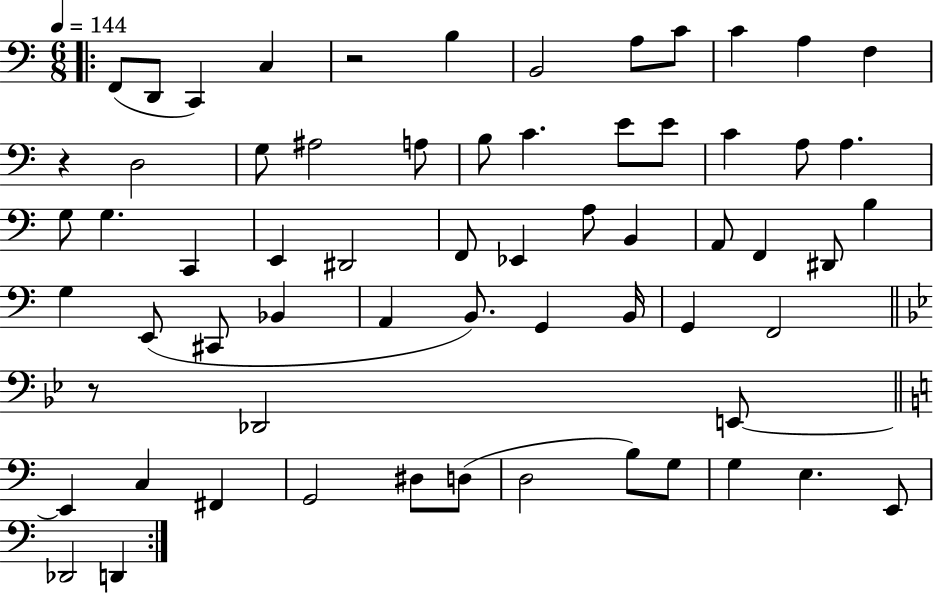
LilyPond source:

{
  \clef bass
  \numericTimeSignature
  \time 6/8
  \key c \major
  \tempo 4 = 144
  \repeat volta 2 { \bar ".|:" f,8( d,8 c,4) c4 | r2 b4 | b,2 a8 c'8 | c'4 a4 f4 | \break r4 d2 | g8 ais2 a8 | b8 c'4. e'8 e'8 | c'4 a8 a4. | \break g8 g4. c,4 | e,4 dis,2 | f,8 ees,4 a8 b,4 | a,8 f,4 dis,8 b4 | \break g4 e,8( cis,8 bes,4 | a,4 b,8.) g,4 b,16 | g,4 f,2 | \bar "||" \break \key bes \major r8 des,2 e,8~ | \bar "||" \break \key a \minor e,4 c4 fis,4 | g,2 dis8 d8( | d2 b8) g8 | g4 e4. e,8 | \break des,2 d,4 | }
}